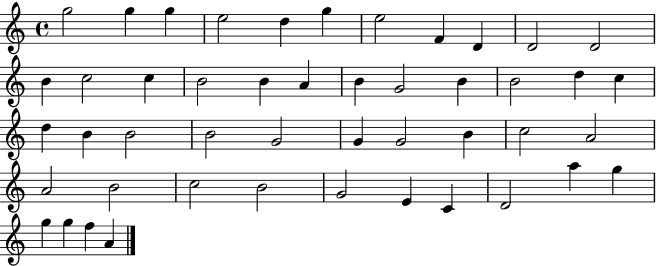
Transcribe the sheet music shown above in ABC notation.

X:1
T:
M:C
L:1/8
K:C
g4 g2 g2 | e4 d2 g2 | e4 F2 D2 | D4 D4 |
B2 c4 c2 | B4 B2 A2 | B2 G4 B2 | B4 d2 c2 |
d2 B2 B4 | B4 G4 | G2 G4 B2 | c4 A4 |
A4 B4 | c4 B4 | G4 E2 C2 | D4 a2 g2 |
g2 g2 f2 A2 |]